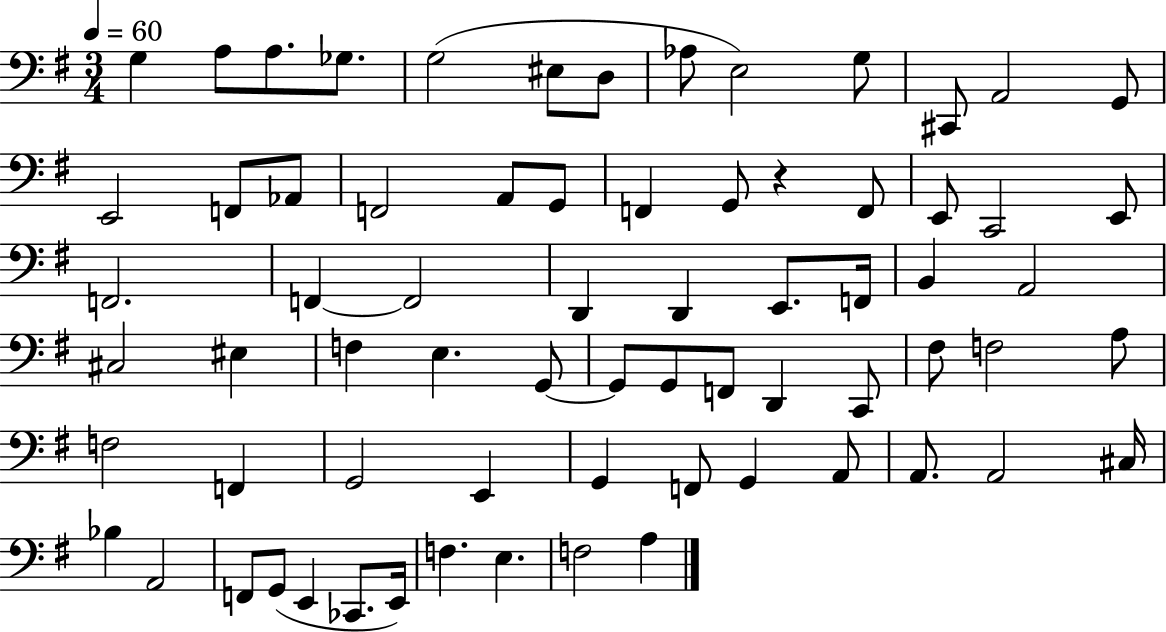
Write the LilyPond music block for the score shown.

{
  \clef bass
  \numericTimeSignature
  \time 3/4
  \key g \major
  \tempo 4 = 60
  g4 a8 a8. ges8. | g2( eis8 d8 | aes8 e2) g8 | cis,8 a,2 g,8 | \break e,2 f,8 aes,8 | f,2 a,8 g,8 | f,4 g,8 r4 f,8 | e,8 c,2 e,8 | \break f,2. | f,4~ f,2 | d,4 d,4 e,8. f,16 | b,4 a,2 | \break cis2 eis4 | f4 e4. g,8~ | g,8 g,8 f,8 d,4 c,8 | fis8 f2 a8 | \break f2 f,4 | g,2 e,4 | g,4 f,8 g,4 a,8 | a,8. a,2 cis16 | \break bes4 a,2 | f,8 g,8( e,4 ces,8. e,16) | f4. e4. | f2 a4 | \break \bar "|."
}